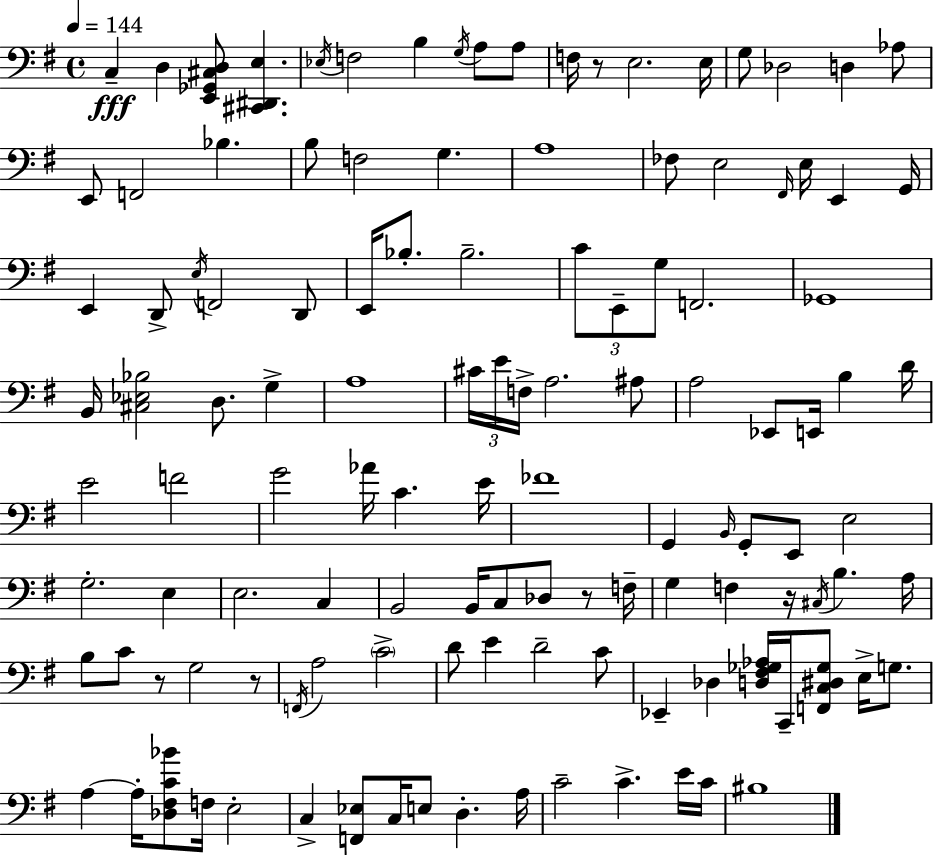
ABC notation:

X:1
T:
M:C
L:1/8
Q:1/4=144
K:G clef=bass
!fff!!tenuto!C,2 D,2 [E,,_G,,^C,D,] [^C,,^D,,E,]3 | {/_E,/2} =F,4 B,2 {/G,/2} A, A, | =F,/2 z E,6 E,/2 | G, _D,4 =D,2 _A, |
E,, =F,,4 _B,3 | B, =F,4 G,3 | A,8 | _F, E,4 {^F,,/2} E,/2 E,,2 G,,/2 |
E,,2 !accent!D,, {/E,/2} =F,,4 D,, | E,,/2 ._B,3/2 !tenuto!_B,6 | (3C !tenuto!E,, G, =F,,6 | _G,,8 |
B,,/2 [^C,_E,_B,]4 D,3/2 !accent!G,2 | A,8 | (3^C/2 E/2 !accent!=F,/2 A,6 ^A, | A,4 _E,, =E,,/2 B,2 D/2 |
E4 =F4 | G4 _A/2 C3 E/2 | _F8 | G,,2 {B,,/2} .G,, E,, E,4 |
.G,6 E,2 | E,6 C,2 | B,,4 B,,/2 C, _D, z !tenuto!=F,/2 | G,2 =F,2 z/2 {/^C,/2} B,3 A,/2 |
B, C z G,4 z | {/=F,,/2} A,4 !accent!C4 | D E2 !tenuto!D4 C | !tenuto!_E,,2 _D,2 [=D,F,_G,_A,]/2 !tenuto!C,,/2 [=F,,C,^D,_G,] !accent!=E,/2 =G,3/2 |
A,2- .A,/2 [_D,F,C_B] =F,/2 .E,4 | !accent!C,2 [=F,,_E,] C,/2 =E, .D,3 A,/2 | !tenuto!C4 !accent!C3 E/2 C/2 | ^B,8 |]